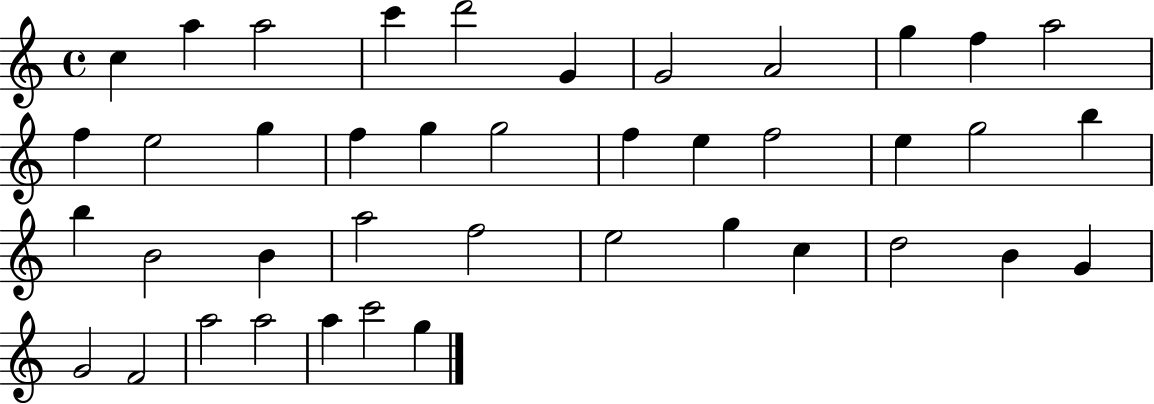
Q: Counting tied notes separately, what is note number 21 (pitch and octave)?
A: E5